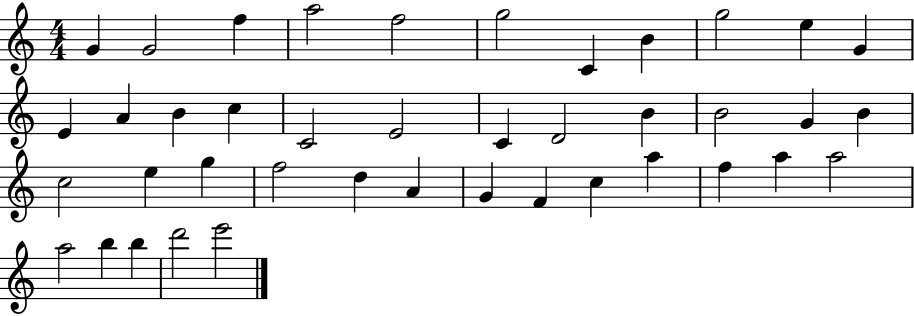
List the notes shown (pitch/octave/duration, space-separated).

G4/q G4/h F5/q A5/h F5/h G5/h C4/q B4/q G5/h E5/q G4/q E4/q A4/q B4/q C5/q C4/h E4/h C4/q D4/h B4/q B4/h G4/q B4/q C5/h E5/q G5/q F5/h D5/q A4/q G4/q F4/q C5/q A5/q F5/q A5/q A5/h A5/h B5/q B5/q D6/h E6/h